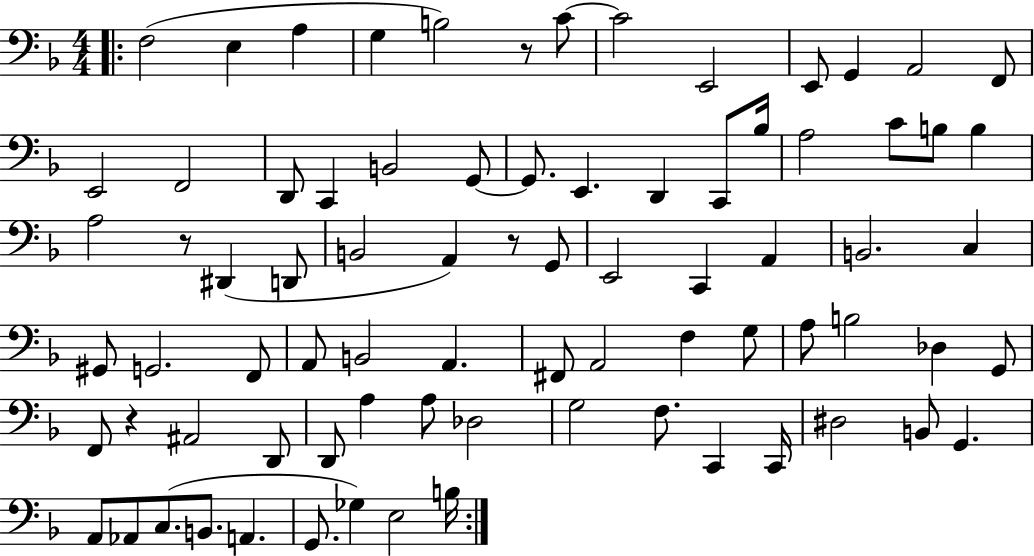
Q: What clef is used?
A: bass